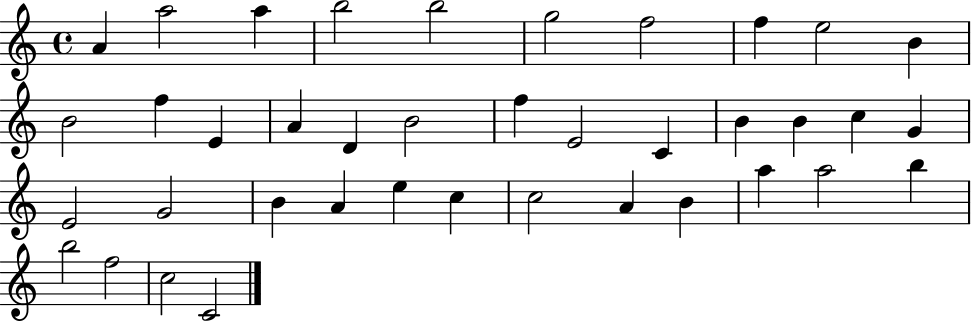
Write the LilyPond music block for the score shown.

{
  \clef treble
  \time 4/4
  \defaultTimeSignature
  \key c \major
  a'4 a''2 a''4 | b''2 b''2 | g''2 f''2 | f''4 e''2 b'4 | \break b'2 f''4 e'4 | a'4 d'4 b'2 | f''4 e'2 c'4 | b'4 b'4 c''4 g'4 | \break e'2 g'2 | b'4 a'4 e''4 c''4 | c''2 a'4 b'4 | a''4 a''2 b''4 | \break b''2 f''2 | c''2 c'2 | \bar "|."
}